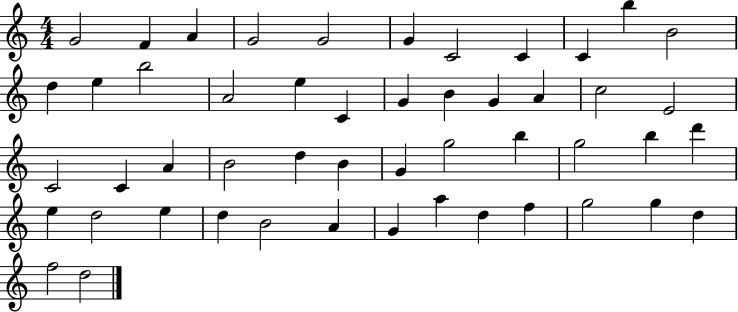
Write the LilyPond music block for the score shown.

{
  \clef treble
  \numericTimeSignature
  \time 4/4
  \key c \major
  g'2 f'4 a'4 | g'2 g'2 | g'4 c'2 c'4 | c'4 b''4 b'2 | \break d''4 e''4 b''2 | a'2 e''4 c'4 | g'4 b'4 g'4 a'4 | c''2 e'2 | \break c'2 c'4 a'4 | b'2 d''4 b'4 | g'4 g''2 b''4 | g''2 b''4 d'''4 | \break e''4 d''2 e''4 | d''4 b'2 a'4 | g'4 a''4 d''4 f''4 | g''2 g''4 d''4 | \break f''2 d''2 | \bar "|."
}